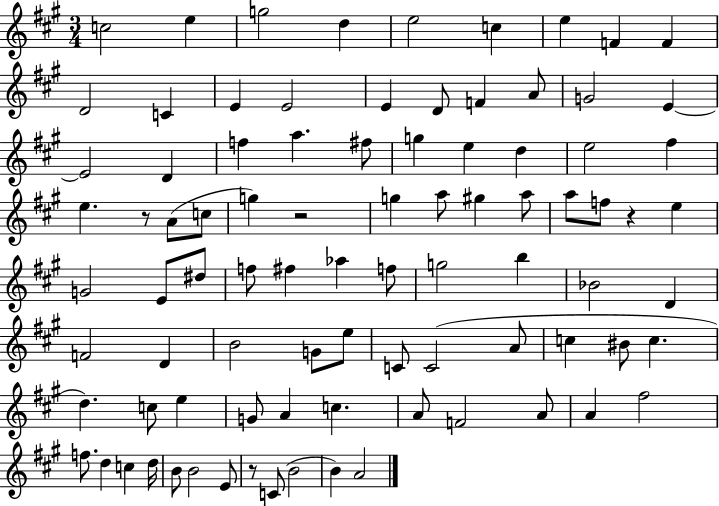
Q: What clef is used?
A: treble